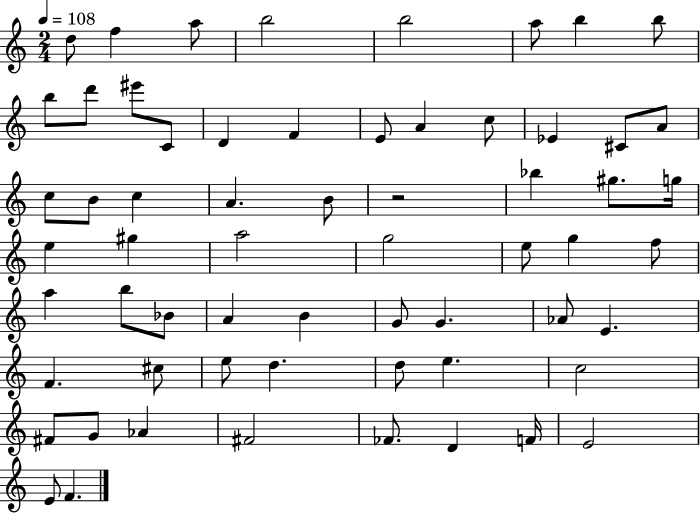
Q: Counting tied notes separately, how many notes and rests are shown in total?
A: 62